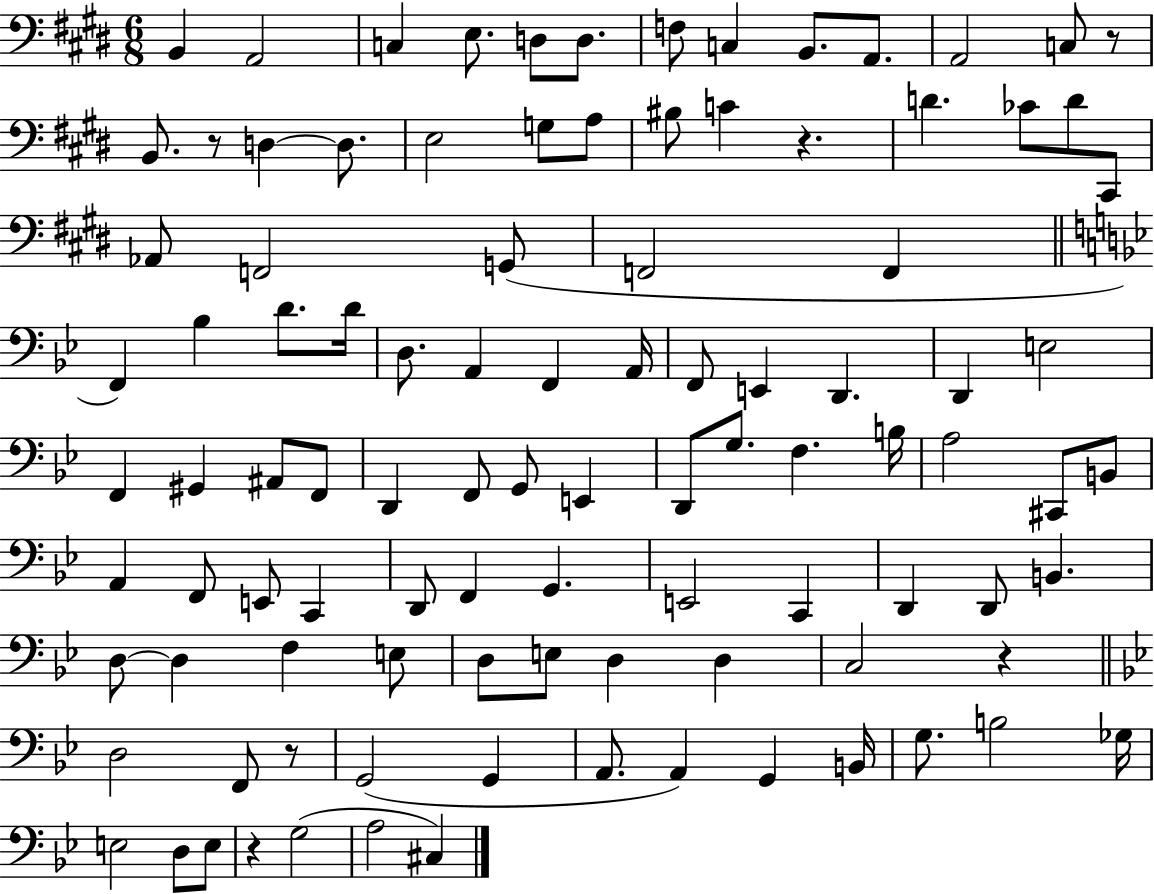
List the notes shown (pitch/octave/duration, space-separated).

B2/q A2/h C3/q E3/e. D3/e D3/e. F3/e C3/q B2/e. A2/e. A2/h C3/e R/e B2/e. R/e D3/q D3/e. E3/h G3/e A3/e B#3/e C4/q R/q. D4/q. Cb4/e D4/e C#2/e Ab2/e F2/h G2/e F2/h F2/q F2/q Bb3/q D4/e. D4/s D3/e. A2/q F2/q A2/s F2/e E2/q D2/q. D2/q E3/h F2/q G#2/q A#2/e F2/e D2/q F2/e G2/e E2/q D2/e G3/e. F3/q. B3/s A3/h C#2/e B2/e A2/q F2/e E2/e C2/q D2/e F2/q G2/q. E2/h C2/q D2/q D2/e B2/q. D3/e D3/q F3/q E3/e D3/e E3/e D3/q D3/q C3/h R/q D3/h F2/e R/e G2/h G2/q A2/e. A2/q G2/q B2/s G3/e. B3/h Gb3/s E3/h D3/e E3/e R/q G3/h A3/h C#3/q